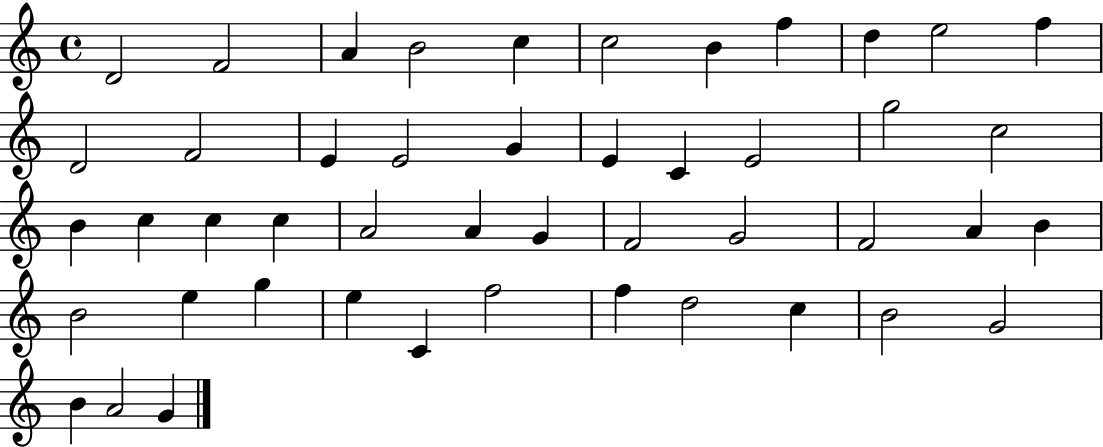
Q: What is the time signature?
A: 4/4